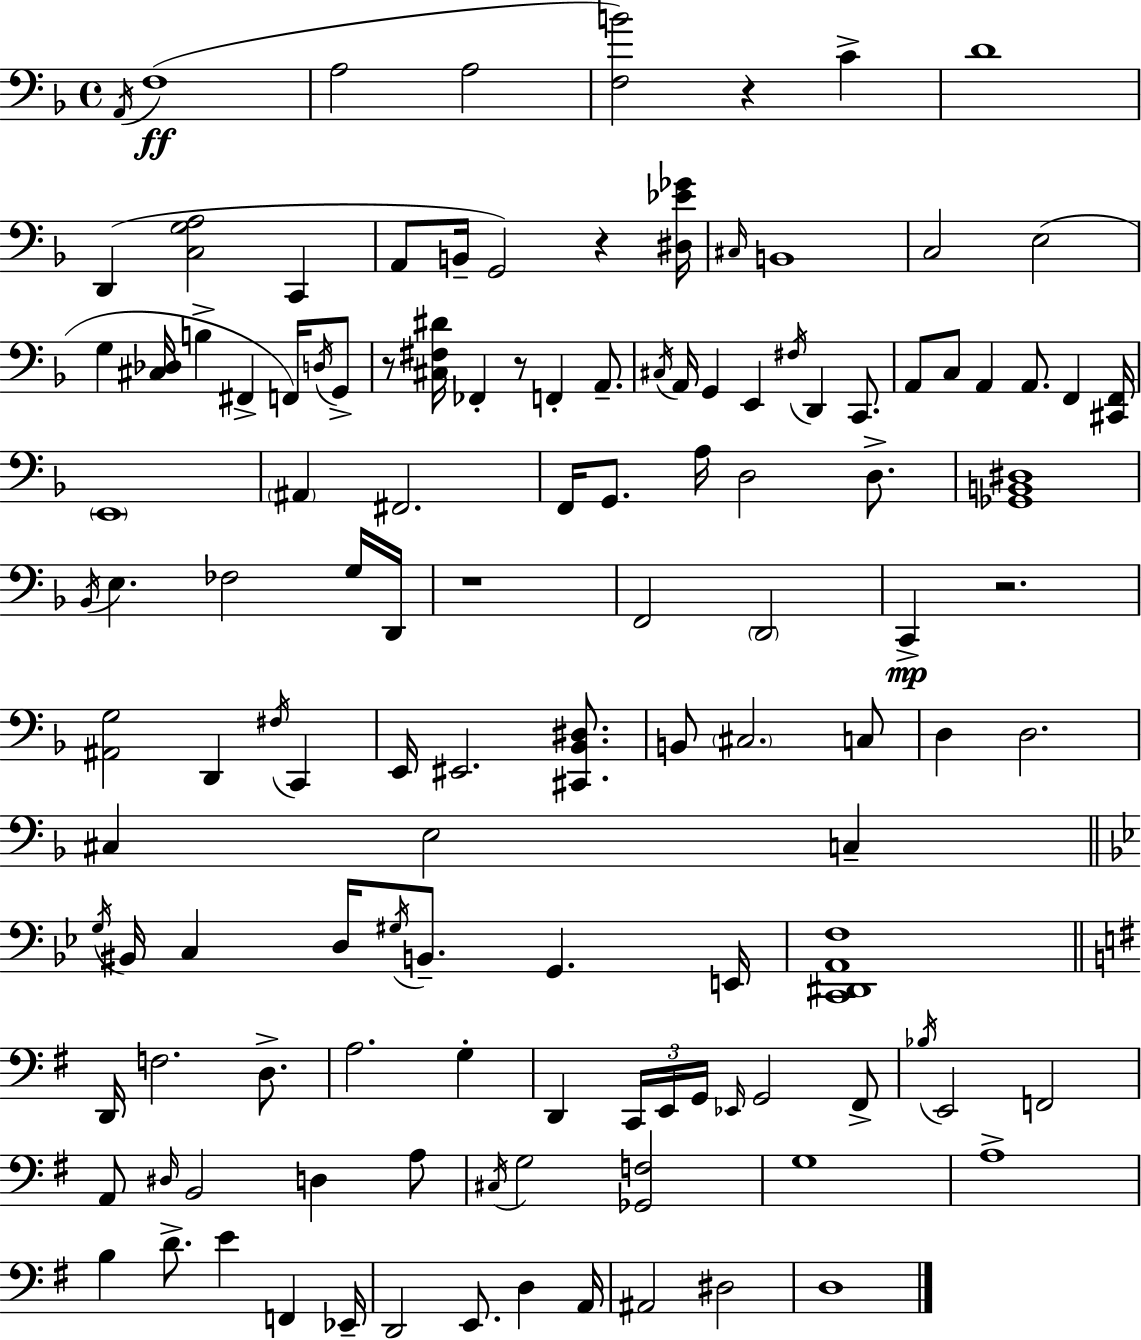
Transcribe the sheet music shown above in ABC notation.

X:1
T:
M:C
L:1/8
K:F clef=bass
{/A,,/2} (!ff!F,8 | A,4 A,4 | [F,=B]4) z2 !accent!C2 | D8 |
(D,,2 [C,G,A,]4 C,,2 | A,, !tenuto!=B,,/2 G,,4) z2 [^D,_E_G]/2 | {^C,/2} =B,,8 | C,4 (E,4 |
G,2 [^C,_D,]/2 !accent!=B,2 !accent!^F,,2 =F,,/2) {/=D,/2} !accent!G,, | z [^C,^F,^D]/2 ._F,,2 z .=F,,2 !tenuto!A,,3/2 | {/^C,/2} A,,/2 G,,2 E,,2 {/^F,/2} D,,2 =C,,3/2 | A,, C, A,,2 A,,3/2 F,,2 [^C,,F,,]/2 |
E,,8 | ^A,,2 ^F,,6 | F,,/2 G,,3/2 A,/2 D,4 !accent!D,3/2 | [_G,,=B,,^D,]8 |
{/B,,/2} E,3 _F,4 G,/2 D,,/2 | z8 | F,,4 D,,4 | !mp!!accent!C,,2 z6 |
[^A,,G,]4 D,,2 {/^F,/2} C,,2 | E,,/2 ^E,,6 [^C,,B,,^D,]3/2 | =B,, ^C,6 =C, | D,2 D,6 |
^C,2 E,4 !tenuto!=C,2 ||
K:Gm clef=bass
{/G,/2} ^B,,/2 C,2 D,/2 {/^G,/2} !tenuto!=B,,3/2 =G,,3 =E,,/2 | [C,,^D,,A,,F,]8 ||
K:G clef=bass
D,,/2 =F,6 !accent!D,3/2 | A,6 .G,2 | D,,2 (3C,,/2 E,,/2 G,,/2 {_E,,/2} G,,4 !accent!F,, | {/_B,/2} E,,4 =F,,4 |
A,, {^D,/2} B,,4 =D,2 A, | {/^C,/2} G,4 [_G,,=F,]4 | G,8 | !accent!A,8 |
B,2 !accent!D3/2 E2 =F,,2 !tenuto!_E,,/2 | D,,4 E,,3/2 D,2 A,,/2 | ^A,,4 ^D,4 | D,8 |]